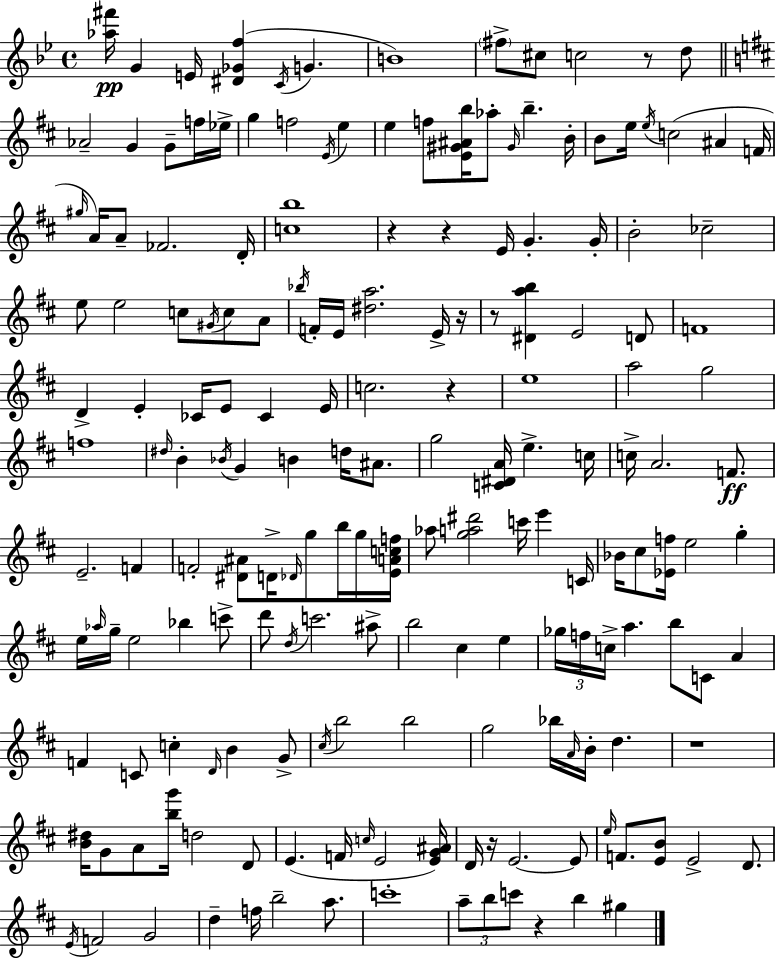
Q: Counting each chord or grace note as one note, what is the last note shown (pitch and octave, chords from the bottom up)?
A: G#5